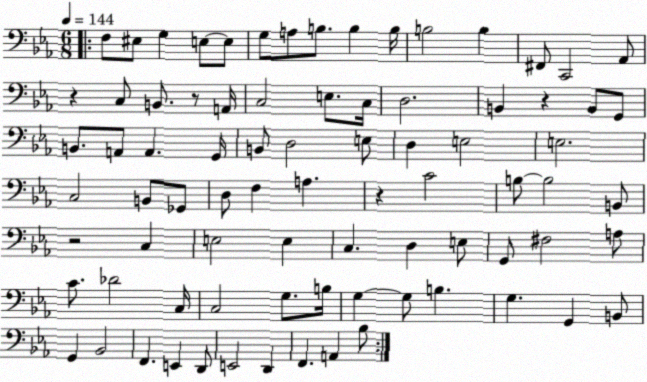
X:1
T:
M:6/8
L:1/8
Q:1/4=144
K:Eb clef=bass
|: F, ^E, G,2 =E,- =E, | G, =A, =B,3/2 =B,2 =B,/2 | =B,4 =B,2 | ^F,, C,,4 A,, |
z2 C, =B,,3/2 z =A,,/2 | C,4 =E,3/2 C,/2 | D,6 | =B,,2 z2 =B,, G,, |
=B,,3/2 =A,, =A,,3 G,,/2 | =B,, D,4 =E, | D,2 =E,4 | =E,6 |
C,4 =B,, _G,, | D, F,2 =A,3 | z2 C4 | =B,- =B,4 =B,, |
z4 C,2 | =E,4 =E,2 | C,3 D,2 =E, | G,, ^F,4 =A, |
C3/2 _D4 C,/2 | C,4 G,3/2 =B,/2 | G,2- G, =B,3 | G,3 G,,2 =B,, |
G,,2 B,,4 | F,,3 =E,,2 D,, | =E,,4 D,,2 | F,,3 =A,,2 B, :|